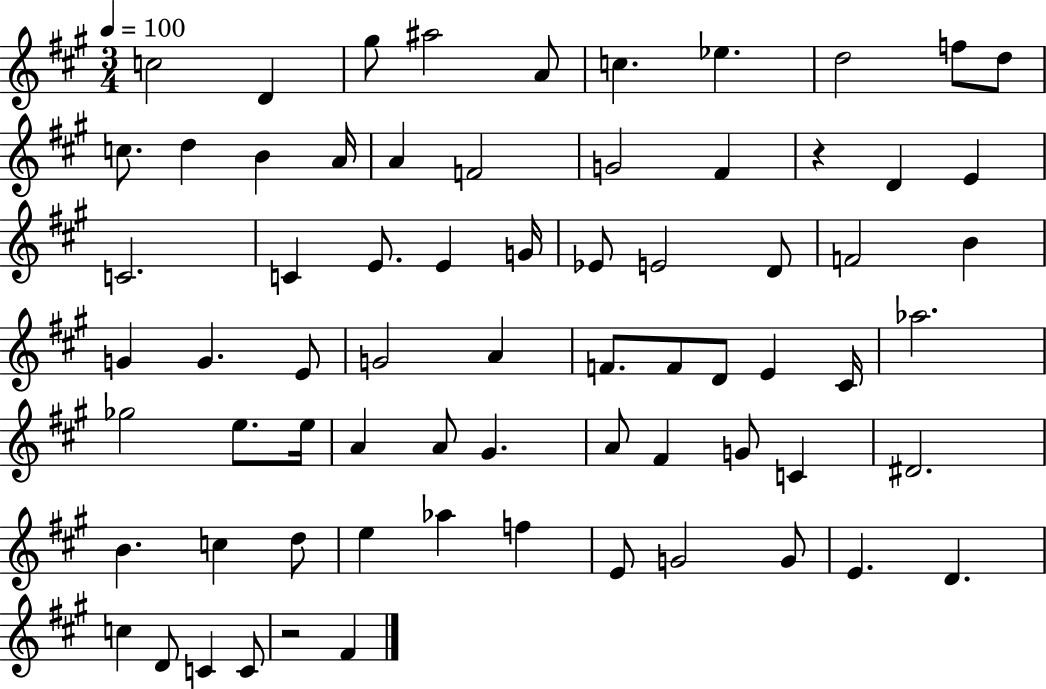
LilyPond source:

{
  \clef treble
  \numericTimeSignature
  \time 3/4
  \key a \major
  \tempo 4 = 100
  c''2 d'4 | gis''8 ais''2 a'8 | c''4. ees''4. | d''2 f''8 d''8 | \break c''8. d''4 b'4 a'16 | a'4 f'2 | g'2 fis'4 | r4 d'4 e'4 | \break c'2. | c'4 e'8. e'4 g'16 | ees'8 e'2 d'8 | f'2 b'4 | \break g'4 g'4. e'8 | g'2 a'4 | f'8. f'8 d'8 e'4 cis'16 | aes''2. | \break ges''2 e''8. e''16 | a'4 a'8 gis'4. | a'8 fis'4 g'8 c'4 | dis'2. | \break b'4. c''4 d''8 | e''4 aes''4 f''4 | e'8 g'2 g'8 | e'4. d'4. | \break c''4 d'8 c'4 c'8 | r2 fis'4 | \bar "|."
}